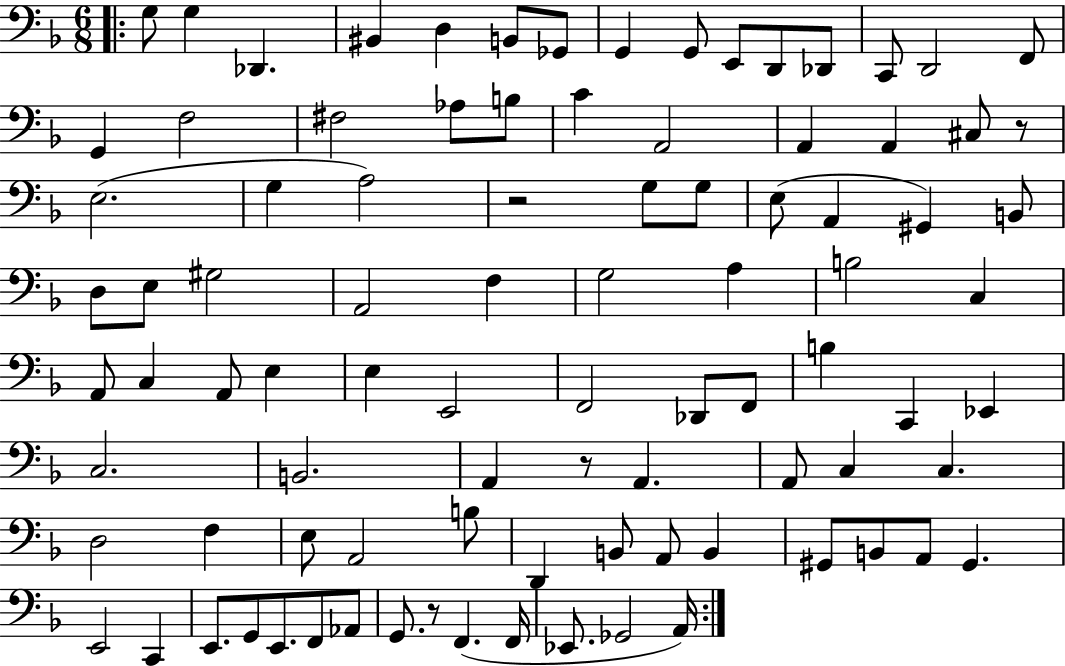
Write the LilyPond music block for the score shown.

{
  \clef bass
  \numericTimeSignature
  \time 6/8
  \key f \major
  \repeat volta 2 { \bar ".|:" g8 g4 des,4. | bis,4 d4 b,8 ges,8 | g,4 g,8 e,8 d,8 des,8 | c,8 d,2 f,8 | \break g,4 f2 | fis2 aes8 b8 | c'4 a,2 | a,4 a,4 cis8 r8 | \break e2.( | g4 a2) | r2 g8 g8 | e8( a,4 gis,4) b,8 | \break d8 e8 gis2 | a,2 f4 | g2 a4 | b2 c4 | \break a,8 c4 a,8 e4 | e4 e,2 | f,2 des,8 f,8 | b4 c,4 ees,4 | \break c2. | b,2. | a,4 r8 a,4. | a,8 c4 c4. | \break d2 f4 | e8 a,2 b8 | d,4 b,8 a,8 b,4 | gis,8 b,8 a,8 gis,4. | \break e,2 c,4 | e,8. g,8 e,8. f,8 aes,8 | g,8. r8 f,4.( f,16 | ees,8. ges,2 a,16) | \break }
}